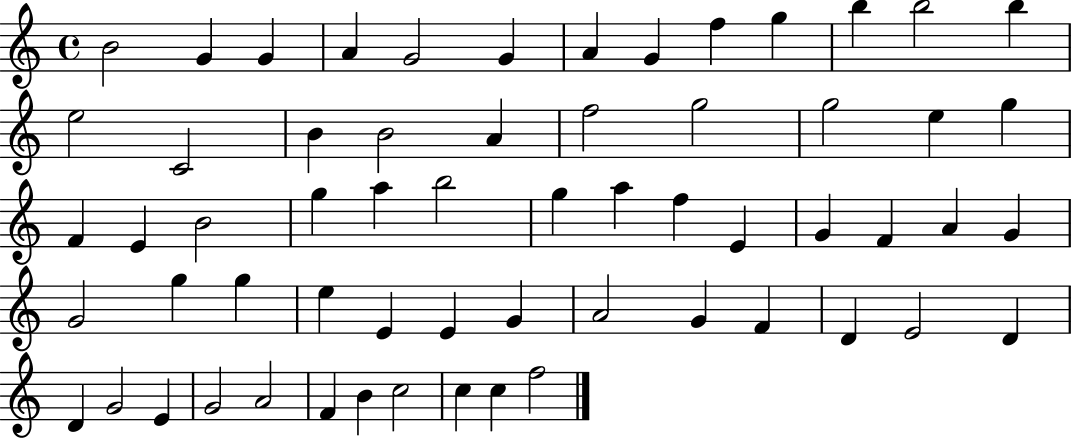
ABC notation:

X:1
T:
M:C
L:1/8
K:C
B4 G2 G2 | A2 G4 G2 | A2 G2 f2 g2 | b2 b4 b2 |
e4 C4 | B2 B4 A2 | f4 g4 | g4 e2 g2 |
F2 E2 B4 | g2 a2 b4 | g2 a2 f2 E2 | G2 F2 A2 G2 |
G4 g2 g2 | e2 E2 E2 G2 | A4 G2 F2 | D2 E4 D2 |
D2 G4 E2 | G4 A4 | F2 B2 c4 | c2 c2 f4 |]